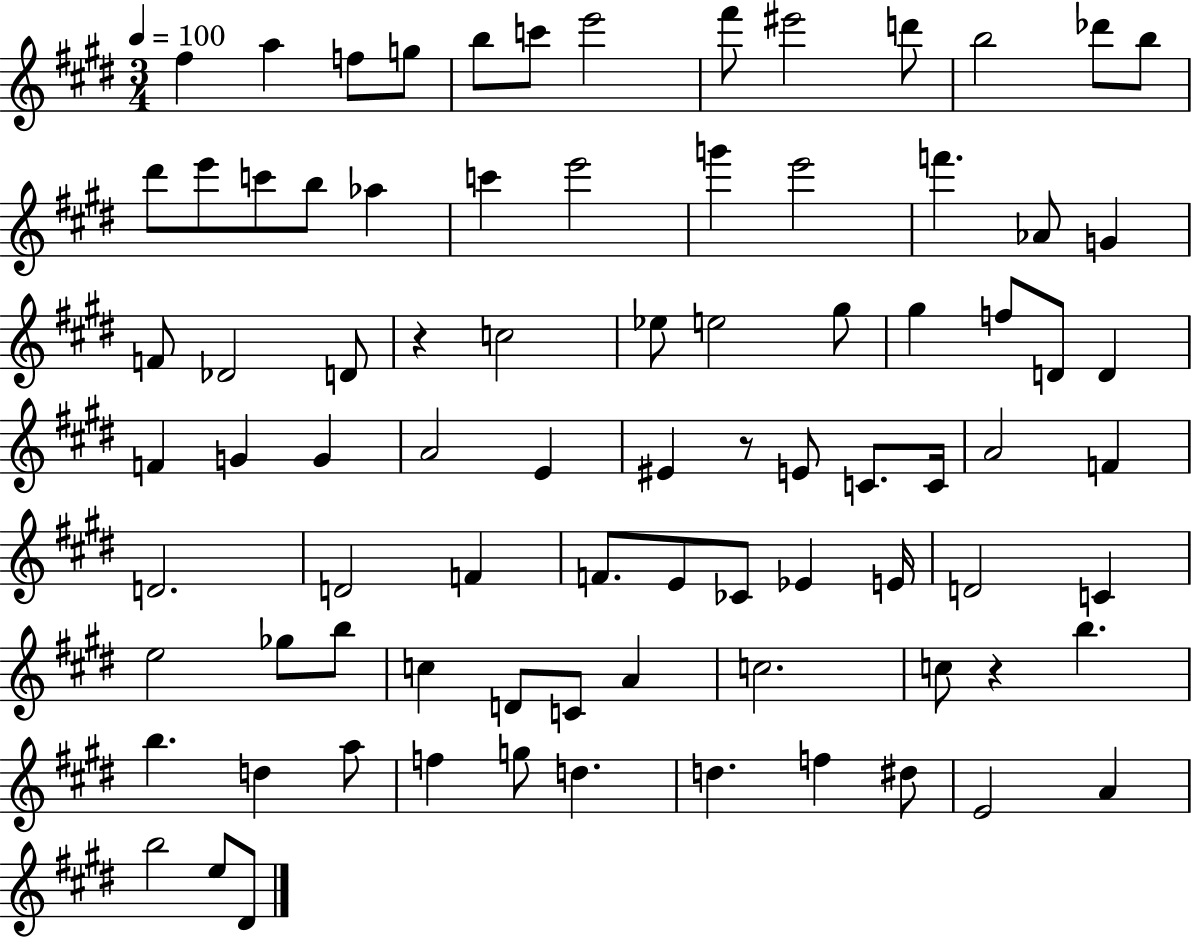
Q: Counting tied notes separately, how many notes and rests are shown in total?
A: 84